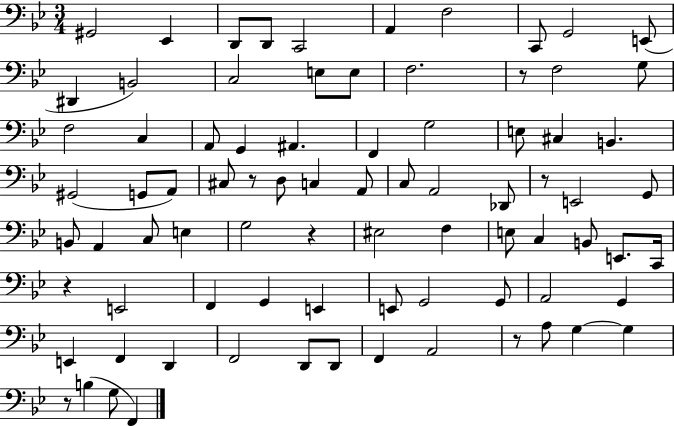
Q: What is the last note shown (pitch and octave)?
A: F2